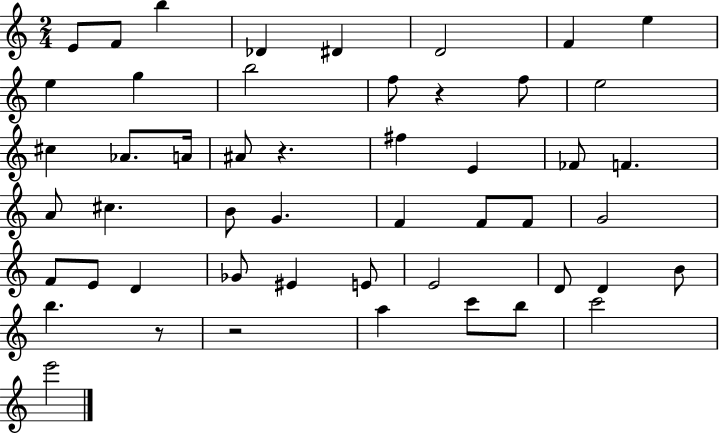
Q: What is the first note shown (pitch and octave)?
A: E4